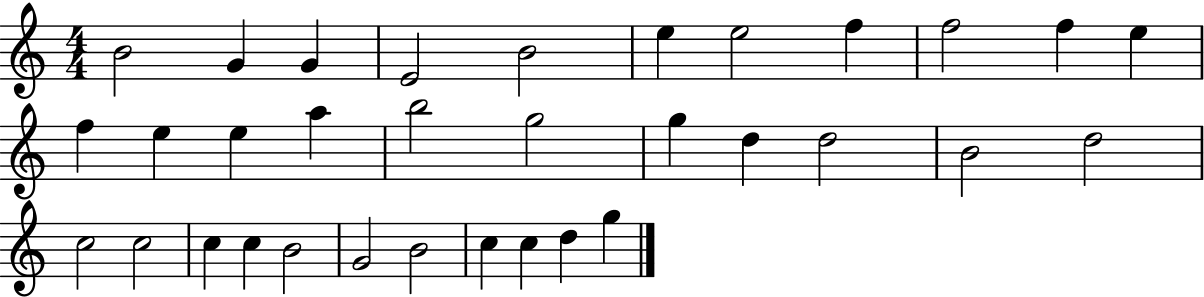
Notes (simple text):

B4/h G4/q G4/q E4/h B4/h E5/q E5/h F5/q F5/h F5/q E5/q F5/q E5/q E5/q A5/q B5/h G5/h G5/q D5/q D5/h B4/h D5/h C5/h C5/h C5/q C5/q B4/h G4/h B4/h C5/q C5/q D5/q G5/q